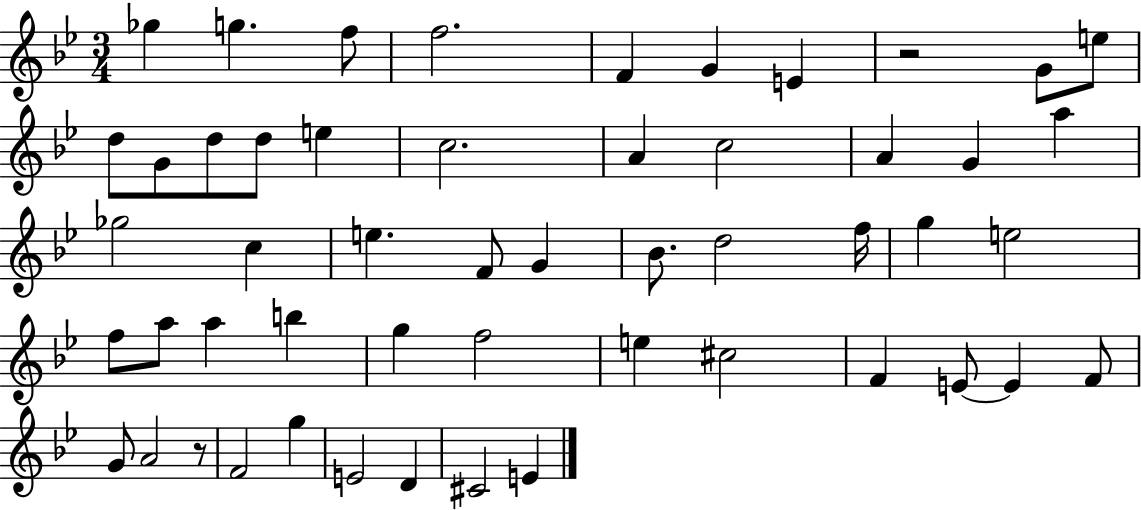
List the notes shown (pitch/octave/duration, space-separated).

Gb5/q G5/q. F5/e F5/h. F4/q G4/q E4/q R/h G4/e E5/e D5/e G4/e D5/e D5/e E5/q C5/h. A4/q C5/h A4/q G4/q A5/q Gb5/h C5/q E5/q. F4/e G4/q Bb4/e. D5/h F5/s G5/q E5/h F5/e A5/e A5/q B5/q G5/q F5/h E5/q C#5/h F4/q E4/e E4/q F4/e G4/e A4/h R/e F4/h G5/q E4/h D4/q C#4/h E4/q